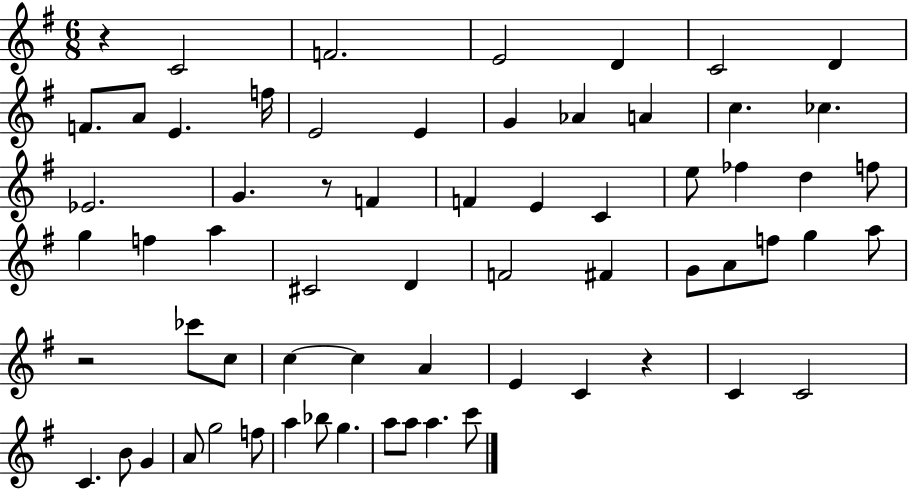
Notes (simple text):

R/q C4/h F4/h. E4/h D4/q C4/h D4/q F4/e. A4/e E4/q. F5/s E4/h E4/q G4/q Ab4/q A4/q C5/q. Cb5/q. Eb4/h. G4/q. R/e F4/q F4/q E4/q C4/q E5/e Fb5/q D5/q F5/e G5/q F5/q A5/q C#4/h D4/q F4/h F#4/q G4/e A4/e F5/e G5/q A5/e R/h Cb6/e C5/e C5/q C5/q A4/q E4/q C4/q R/q C4/q C4/h C4/q. B4/e G4/q A4/e G5/h F5/e A5/q Bb5/e G5/q. A5/e A5/e A5/q. C6/e